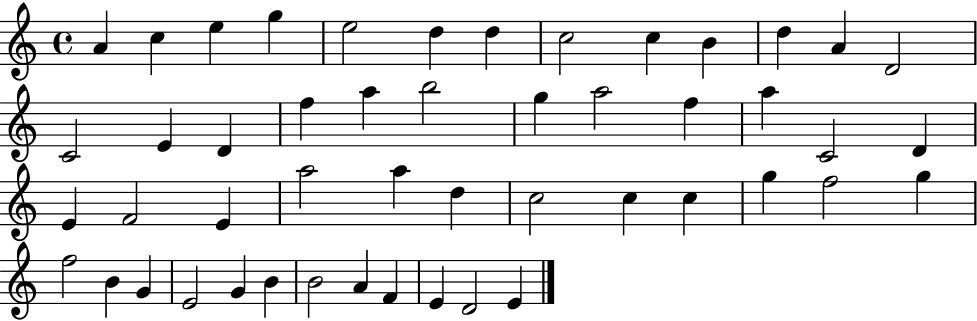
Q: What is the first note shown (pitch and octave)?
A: A4